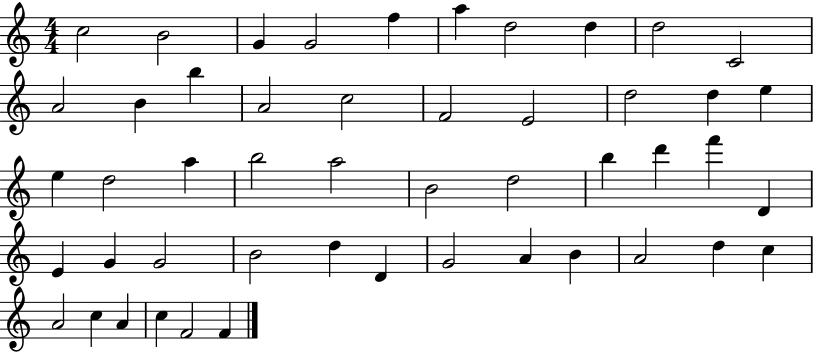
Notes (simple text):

C5/h B4/h G4/q G4/h F5/q A5/q D5/h D5/q D5/h C4/h A4/h B4/q B5/q A4/h C5/h F4/h E4/h D5/h D5/q E5/q E5/q D5/h A5/q B5/h A5/h B4/h D5/h B5/q D6/q F6/q D4/q E4/q G4/q G4/h B4/h D5/q D4/q G4/h A4/q B4/q A4/h D5/q C5/q A4/h C5/q A4/q C5/q F4/h F4/q